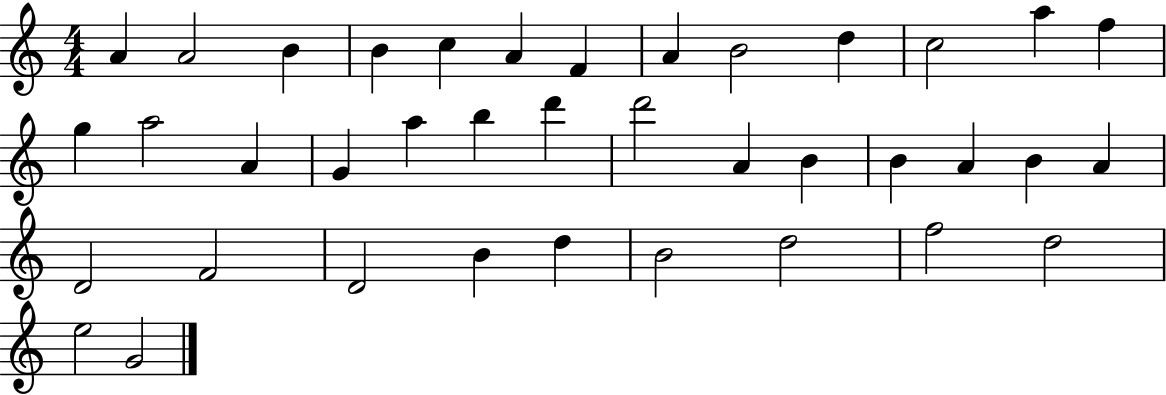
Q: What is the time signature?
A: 4/4